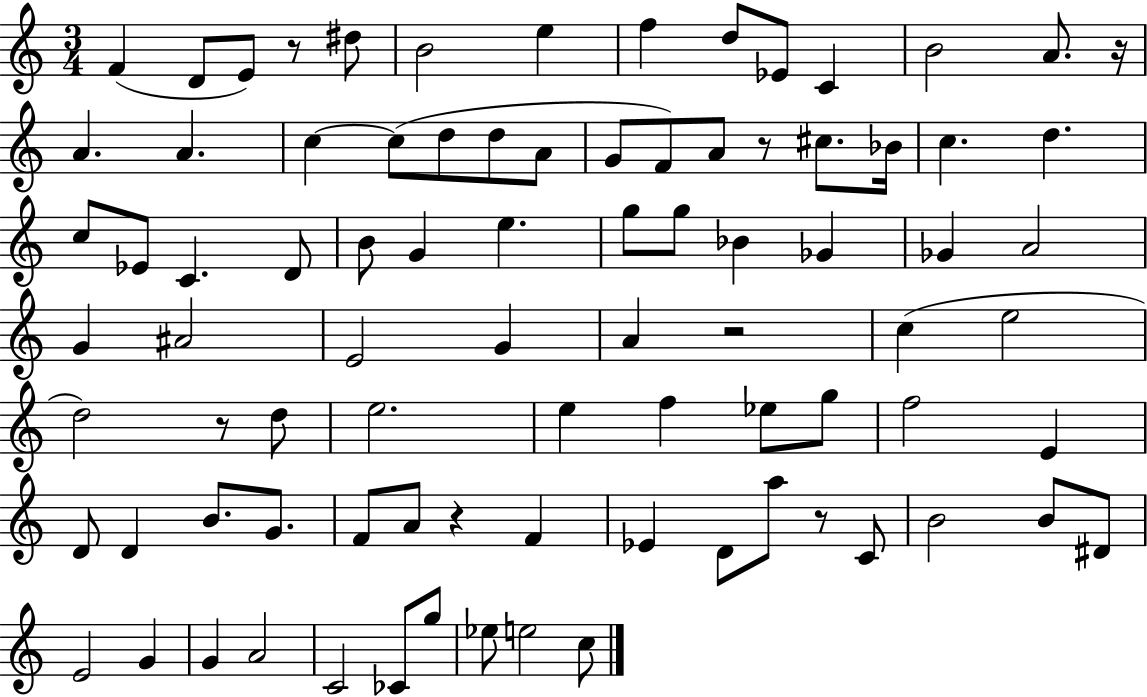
F4/q D4/e E4/e R/e D#5/e B4/h E5/q F5/q D5/e Eb4/e C4/q B4/h A4/e. R/s A4/q. A4/q. C5/q C5/e D5/e D5/e A4/e G4/e F4/e A4/e R/e C#5/e. Bb4/s C5/q. D5/q. C5/e Eb4/e C4/q. D4/e B4/e G4/q E5/q. G5/e G5/e Bb4/q Gb4/q Gb4/q A4/h G4/q A#4/h E4/h G4/q A4/q R/h C5/q E5/h D5/h R/e D5/e E5/h. E5/q F5/q Eb5/e G5/e F5/h E4/q D4/e D4/q B4/e. G4/e. F4/e A4/e R/q F4/q Eb4/q D4/e A5/e R/e C4/e B4/h B4/e D#4/e E4/h G4/q G4/q A4/h C4/h Cb4/e G5/e Eb5/e E5/h C5/e